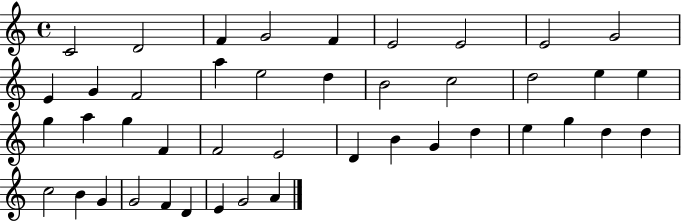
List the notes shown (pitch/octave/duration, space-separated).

C4/h D4/h F4/q G4/h F4/q E4/h E4/h E4/h G4/h E4/q G4/q F4/h A5/q E5/h D5/q B4/h C5/h D5/h E5/q E5/q G5/q A5/q G5/q F4/q F4/h E4/h D4/q B4/q G4/q D5/q E5/q G5/q D5/q D5/q C5/h B4/q G4/q G4/h F4/q D4/q E4/q G4/h A4/q